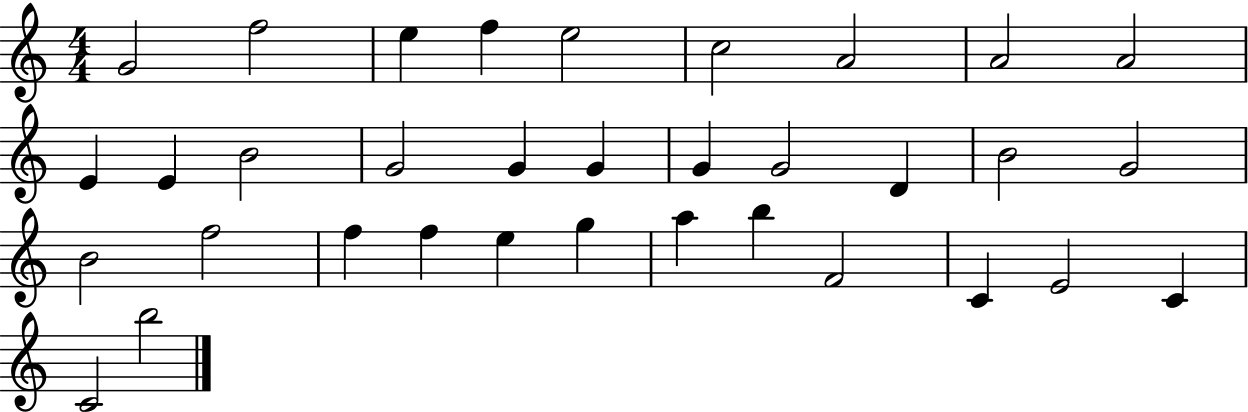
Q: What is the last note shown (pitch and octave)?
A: B5